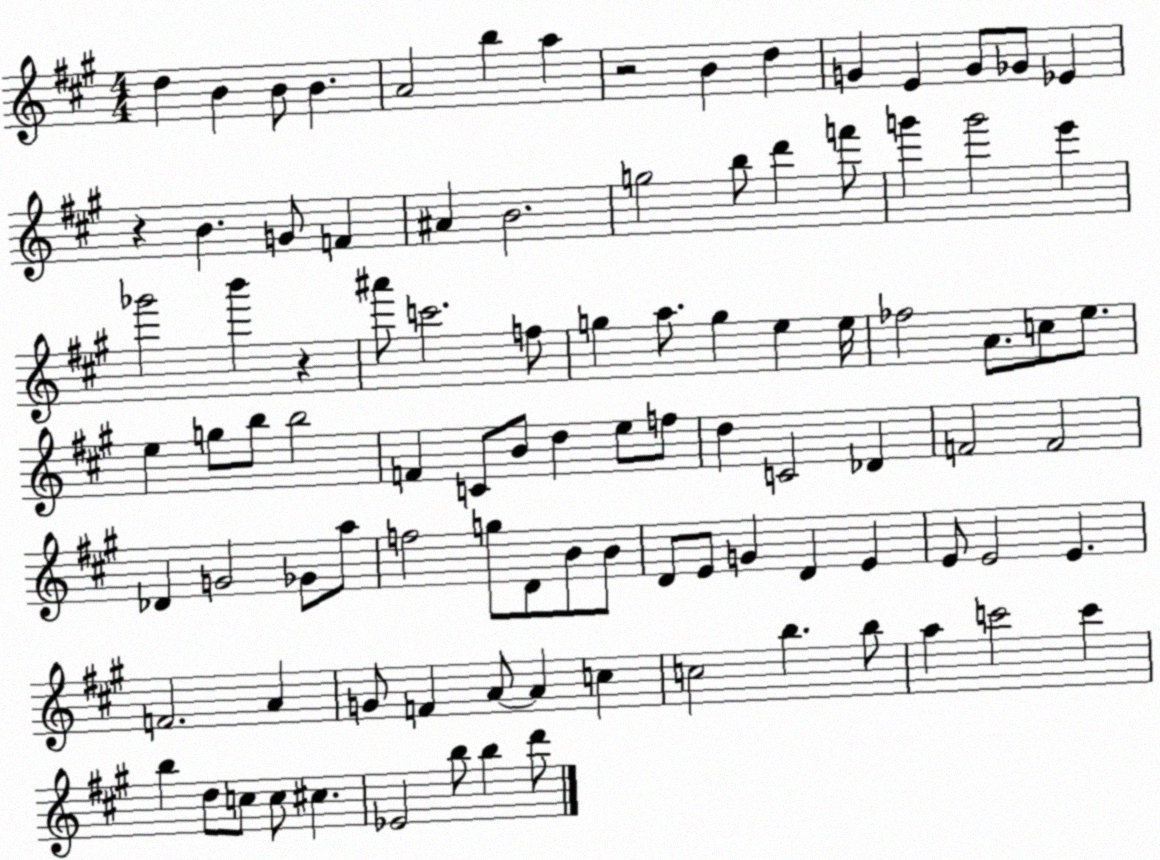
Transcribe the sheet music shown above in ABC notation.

X:1
T:
M:4/4
L:1/8
K:A
d2 B2 B B3 | A4 b2 a2 | z4 B2 d2 | =G2 E2 =G _G _E2 |
z2 B3 =G =F2 | ^A2 B6 | =g4 b d'2 =f' | =g'2 =g'4 e'2 |
_g'4 b'2 z2 | ^a' =c'6 =f | =g2 a3/2 =g2 e2 e/2 | _f4 A3/2 =c e3/2 |
e2 =g b b4 | =F2 =C B d2 e =f | d2 =C4 _D2 | =F4 =F4 |
_D2 =G4 _G a | =f4 =g D B B | D E =G2 D2 E2 | E E4 E3 |
=F6 A2 | =G =F2 A- A2 =c2 | =c4 b3 b | a2 =c'4 =c'2 |
b2 d =c =c ^c3 | _E4 b b2 d' |]